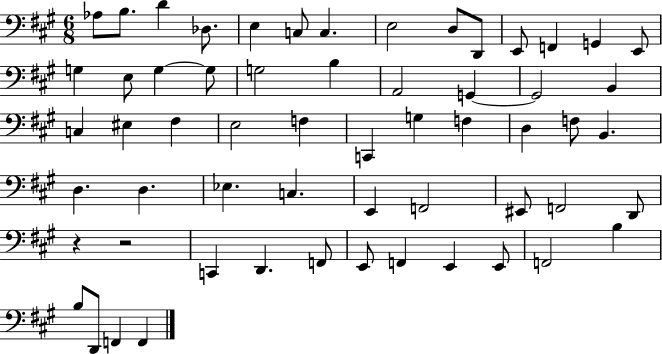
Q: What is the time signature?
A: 6/8